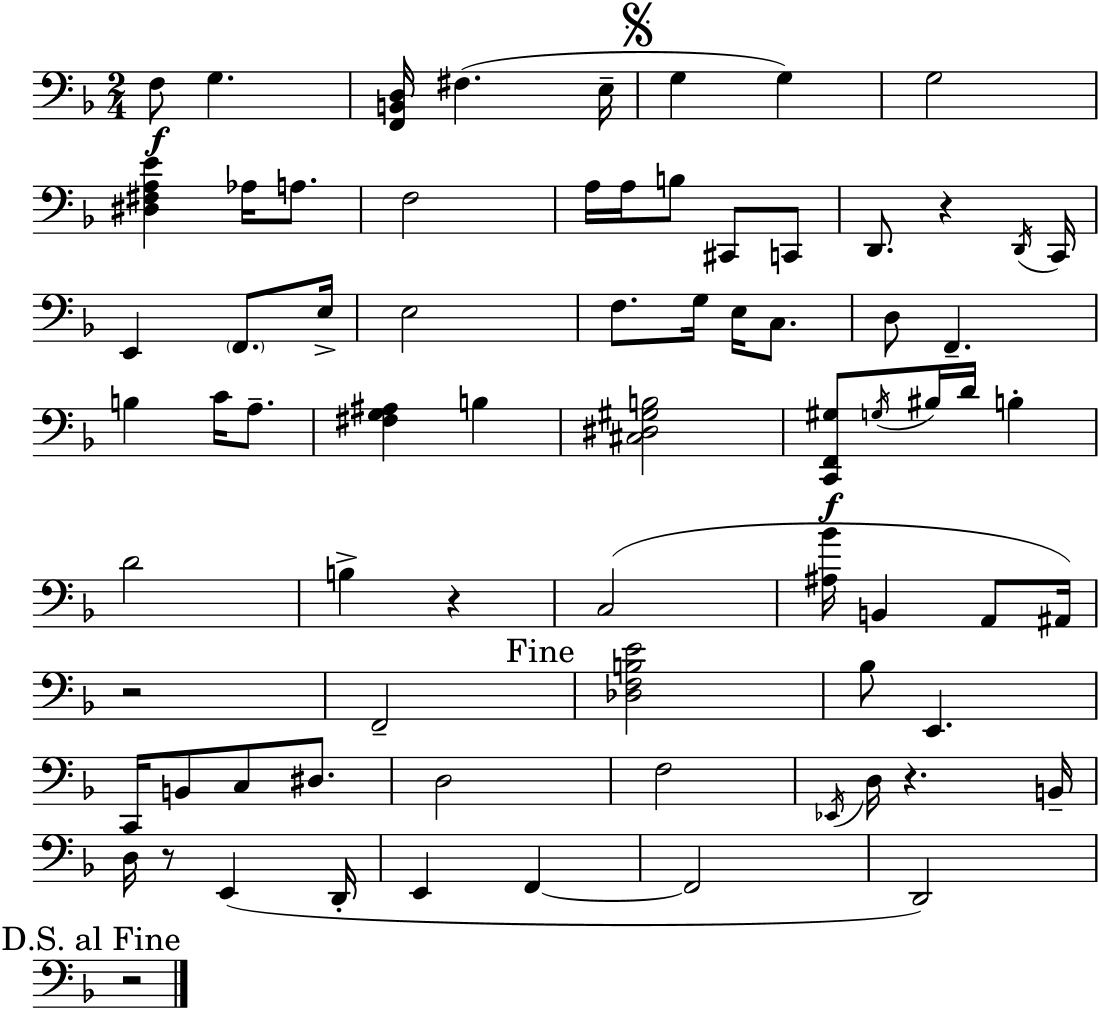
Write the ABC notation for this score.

X:1
T:
M:2/4
L:1/8
K:Dm clef=bass
!f!F, G,3 | [F,,=B,,D,]/2 (^F,3 !tenuto!E,/2 !segno!| G,2 G,2) | G,4 |
[^D,^F,A,E]2 _A,/2 =A,3/2 | F,4 | A,/2 A,/2 =B, ^C,, =C,, | D,,3/2 z2 {/D,,/2} C,,/2 |
E,,2 F,,3/2 !accent!E,/2 | E,4 | F,3/2 G,/2 E,/2 C,3/2 | D, !tenuto!F,,3 |
=B,2 C/2 !tenuto!A,3/2 | [^F,G,^A,]2 =B,2 | [^C,^D,^G,=B,]4 | !f![C,,F,,^G,] {/=G,/2} ^B,/2 D/2 .=B,2 |
D4 | !accent!=B,2 z2 | (C,4 | [^A,B]/2 =B,,2 =A,, ^A,,/2) |
z4 | !tenuto!F,,4 "^Fine"| [_D,F,=B,E]4 | B, E,,3 |
C,,/2 =B,, C, ^D,3/2 | D,4 | F,4 | {/_E,,/2} D,/2 z3 !tenuto!=B,,/2 |
D,/2 z (E,,2 .D,,/2 | E,,2 F,,2- | F,,4 | D,,4) |
z4 "^D.S. al Fine"|]